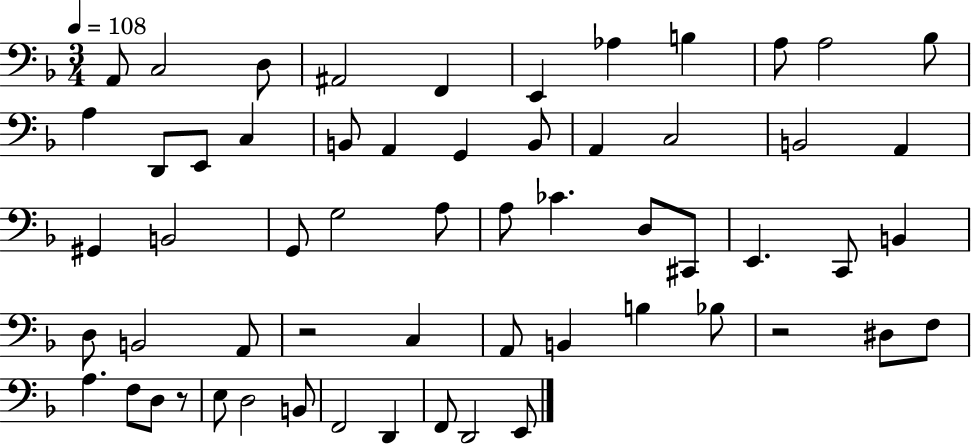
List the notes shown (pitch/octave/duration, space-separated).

A2/e C3/h D3/e A#2/h F2/q E2/q Ab3/q B3/q A3/e A3/h Bb3/e A3/q D2/e E2/e C3/q B2/e A2/q G2/q B2/e A2/q C3/h B2/h A2/q G#2/q B2/h G2/e G3/h A3/e A3/e Cb4/q. D3/e C#2/e E2/q. C2/e B2/q D3/e B2/h A2/e R/h C3/q A2/e B2/q B3/q Bb3/e R/h D#3/e F3/e A3/q. F3/e D3/e R/e E3/e D3/h B2/e F2/h D2/q F2/e D2/h E2/e